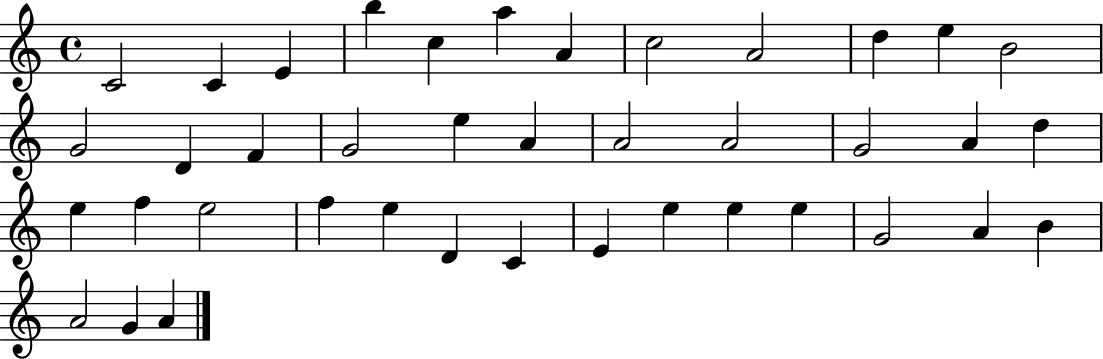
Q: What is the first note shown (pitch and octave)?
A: C4